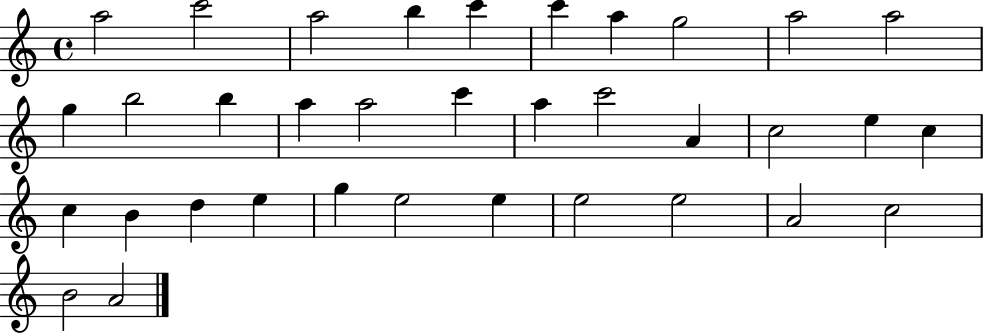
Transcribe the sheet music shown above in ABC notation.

X:1
T:
M:C
L:1/8
K:C
a4 c'4 | a4 b2 c'2 | c'2 a2 g4 | a4 a4 |
g2 b4 b2 | a2 a4 c'2 | a2 c'4 A2 | c4 e2 c2 |
c2 B2 d2 e2 | g2 e4 e2 | e4 e4 | A4 c4 |
B4 A4 |]